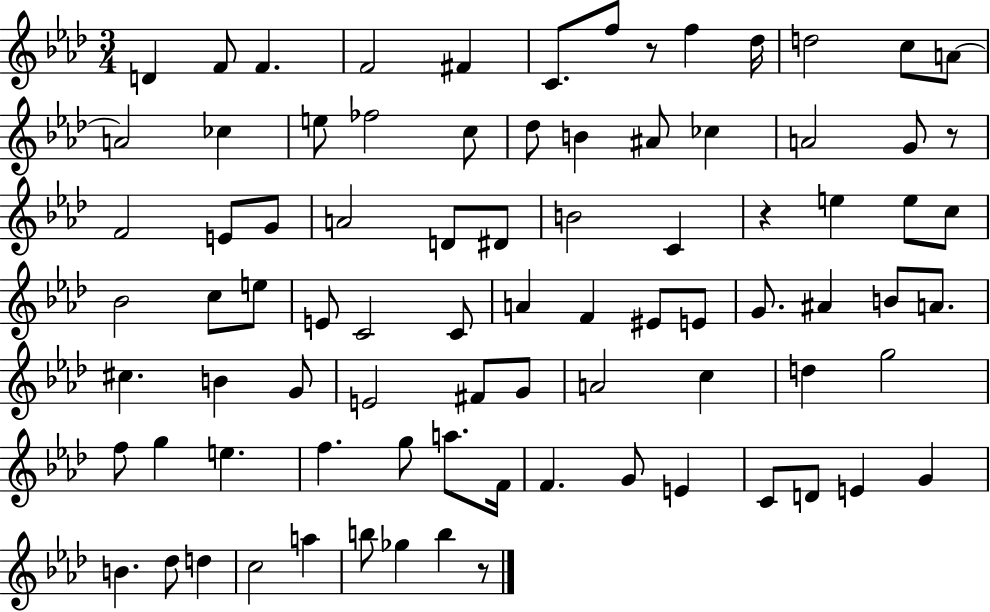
X:1
T:
M:3/4
L:1/8
K:Ab
=D2 F F3 | F4 ^F2 | C3/2 f z f2 d/2 | =d4 c =A- |
=A4 _c2 | =e _f4 c | d =B2 ^A _c2 | =A4 G z |
F4 =E G | =A4 =D ^D | =B4 C2 | z2 =e2 =e c |
B4 c =e | =E C4 C | =A2 F2 ^E =E | G3/2 ^A2 =B =A3/2 |
^c3 =B2 G | =E4 ^F G | =A4 c2 | =d2 g4 |
f g2 =e3 | f3 g =a3/2 F/2 | F3 G =E2 | C =D =E2 G2 |
=B3 d =d2 | c4 =a2 | =b _g2 =b2 z |]